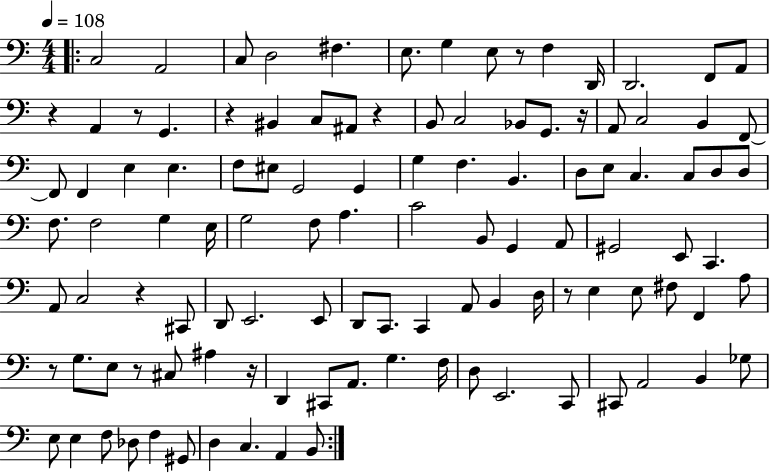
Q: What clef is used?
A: bass